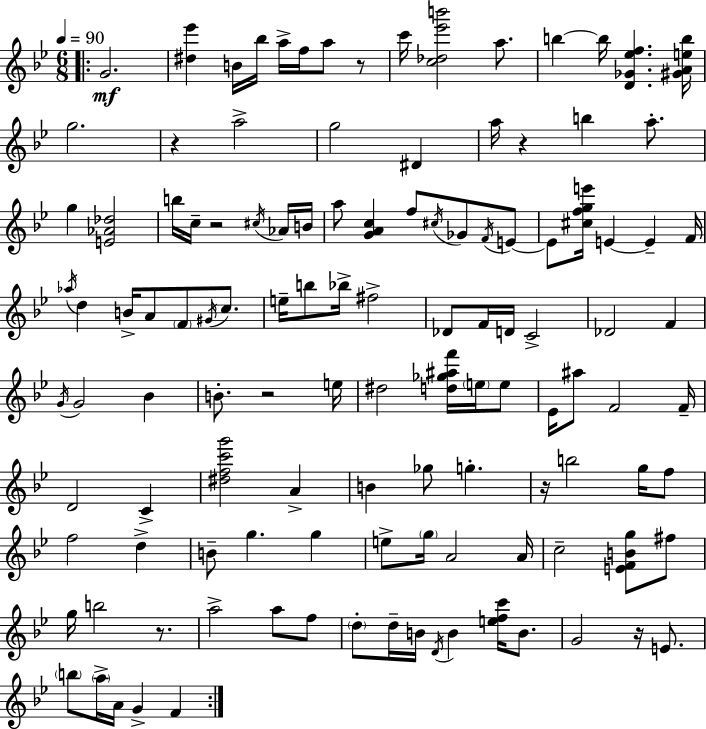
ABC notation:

X:1
T:
M:6/8
L:1/8
Q:1/4=90
K:Gm
|: !mf!G6 | [^de']2 =B/2 _b/2 !accent!a/2 f/2 a z | c'/2 [c_de'=b']4 a3/2 | =b2- =b/2 [D_Gef]3 [^GA=e=b]/2 |
g6 | z2 !accent!a4 | g4 ^D2 | a/2 z2 =b2 .a3/2 |
g2 [=E_A_d]4 | =b/2 !tenuto!c/2 z4 {/^c/2} _A/2 =B/2 | a [GAc]2 f {/^c/2} _G {/F/2} =E- | =E [^cfg=e']/2 =E2- !tenuto!=E2 F/2 |
{/_a/2} d2 !accent!=B/2 =A F {/^G/2} c3/2 | !tenuto!=e/2 =b !accent!_b/2 !accent!^f4 | _D F/2 =D/2 !accent!C4 | _D4 F2 |
{/G/2} G4 B2 | .=B3/2 z4 =e/2 | ^d4 [=d_g^af']/2 =e/2 =e | E/2 ^a F4 !tenuto!F/2 |
D4 !accent!C2 | [^dfc'g']4 !accent!A2 | =B2 _g .=g3 | z/2 =b4 g/2 f |
f4 !accent!d2 | !tenuto!=B g3 g2 | !accent!=e g/2 A4 A/2 | !tenuto!c4 [=EF=Bg] ^f |
g/2 =b4 z3/2 | !accent!a4 a f | .d !tenuto!d/2 =B/2 {/D/2} =B2 [=efc']/2 =B3/2 | G4 z/2 =E3/2 |
=b !accent!a/2 A/2 !accent!G2 F2 :|